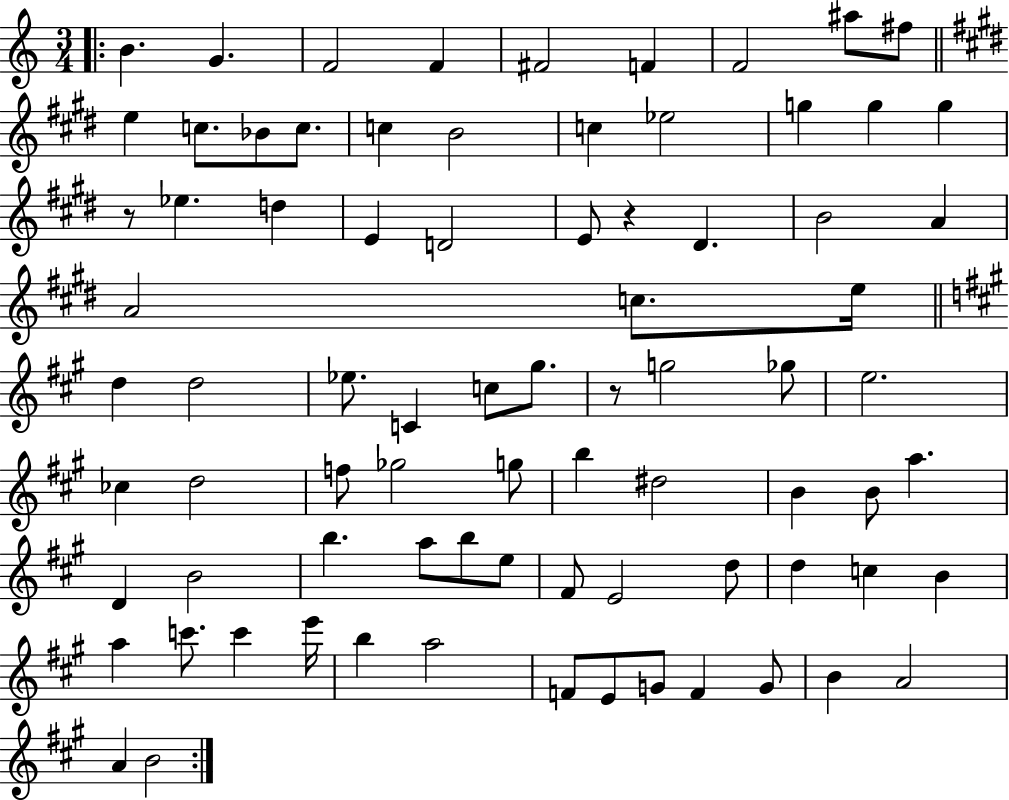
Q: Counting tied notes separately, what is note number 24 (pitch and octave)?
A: D4